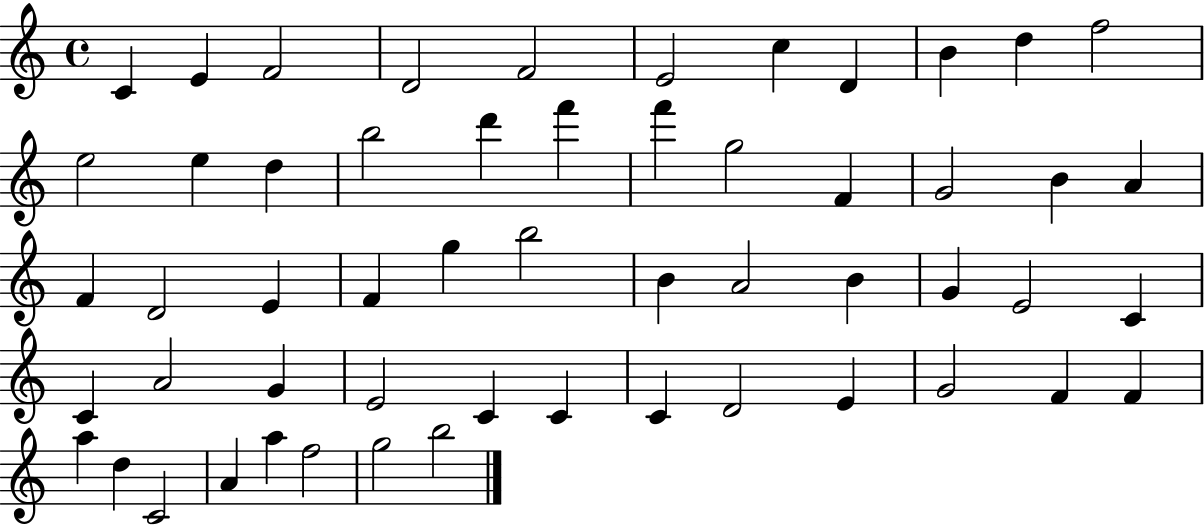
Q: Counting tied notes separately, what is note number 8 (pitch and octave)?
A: D4